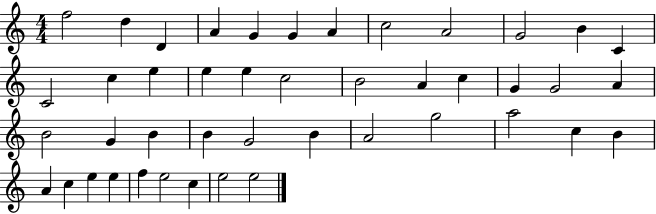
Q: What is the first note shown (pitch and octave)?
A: F5